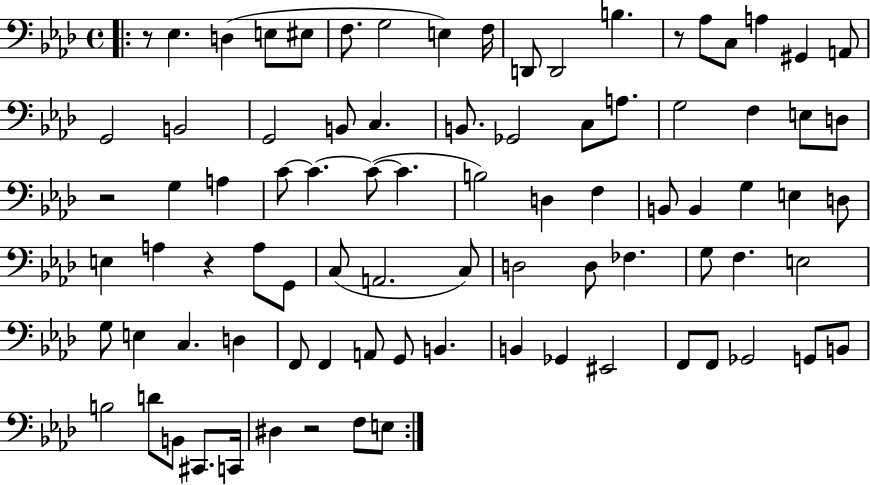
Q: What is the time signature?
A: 4/4